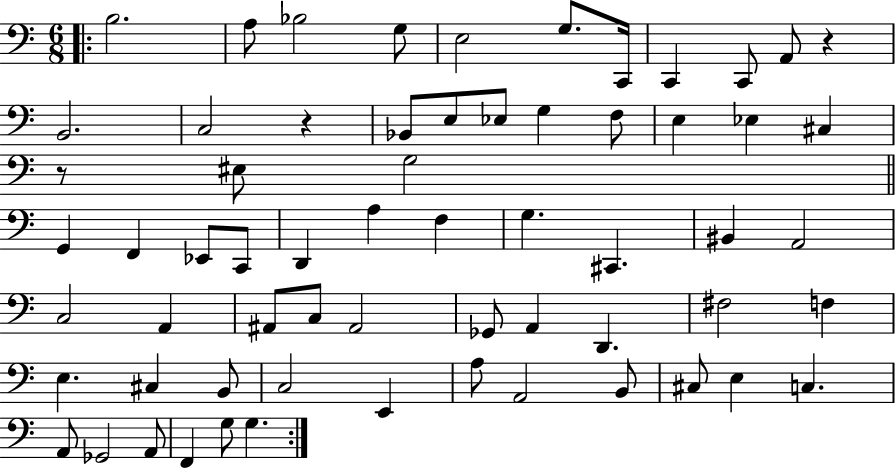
B3/h. A3/e Bb3/h G3/e E3/h G3/e. C2/s C2/q C2/e A2/e R/q B2/h. C3/h R/q Bb2/e E3/e Eb3/e G3/q F3/e E3/q Eb3/q C#3/q R/e E#3/e G3/h G2/q F2/q Eb2/e C2/e D2/q A3/q F3/q G3/q. C#2/q. B#2/q A2/h C3/h A2/q A#2/e C3/e A#2/h Gb2/e A2/q D2/q. F#3/h F3/q E3/q. C#3/q B2/e C3/h E2/q A3/e A2/h B2/e C#3/e E3/q C3/q. A2/e Gb2/h A2/e F2/q G3/e G3/q.